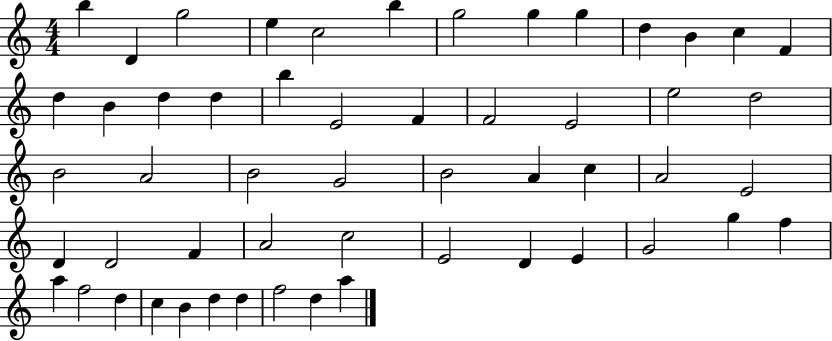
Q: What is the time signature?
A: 4/4